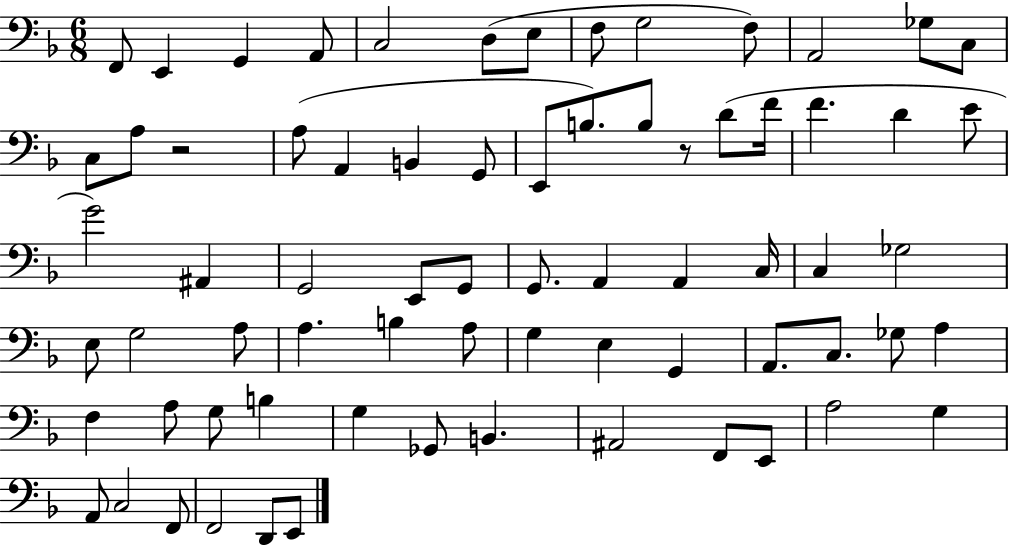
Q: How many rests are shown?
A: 2